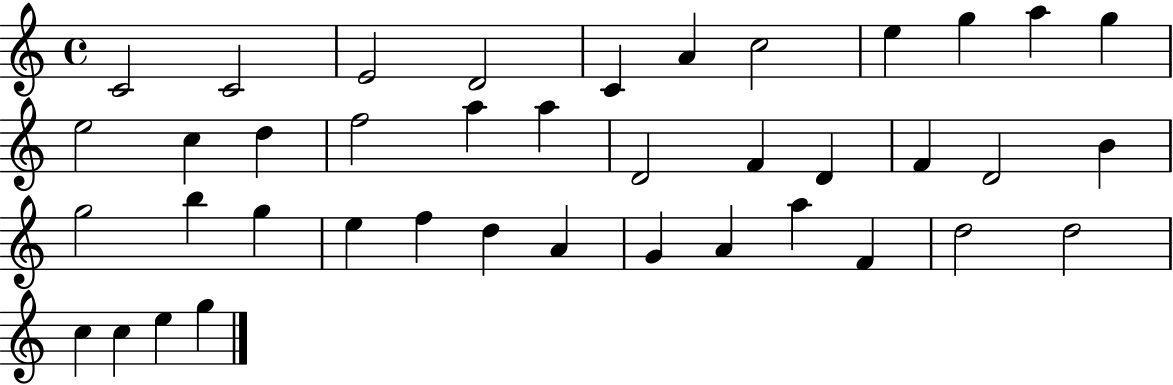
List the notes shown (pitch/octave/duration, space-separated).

C4/h C4/h E4/h D4/h C4/q A4/q C5/h E5/q G5/q A5/q G5/q E5/h C5/q D5/q F5/h A5/q A5/q D4/h F4/q D4/q F4/q D4/h B4/q G5/h B5/q G5/q E5/q F5/q D5/q A4/q G4/q A4/q A5/q F4/q D5/h D5/h C5/q C5/q E5/q G5/q